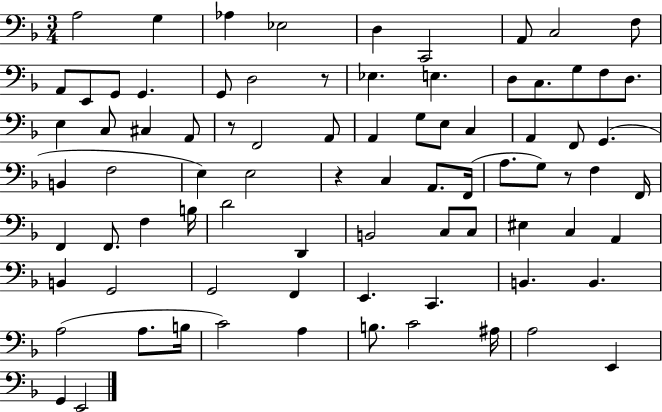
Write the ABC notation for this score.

X:1
T:
M:3/4
L:1/8
K:F clef=bass
A,4 G,2 | _A,2 _E,4 | D,2 C,,4 | A,, C,4 F, |
A,, E,, G,, G,,3 | G,, D,4 z | _E,3 =E,3 | D, C,3/2 G, F, D,3/2 |
E,2 C, ^C,2 A,, | z F,,4 A,, | A,,2 G, E, C,2 | A,,2 F,, (G,,3 |
=B,,2 F,4 | E,2) E,4 | z2 C,2 A,,3/2 (F,,/2 | A,3/2 G,) z F,2 F,,/2 |
F,,2 F,,3/2 F,2 =B,/2 | D4 D,,2 | =B,,4 C, C, | ^E,2 C,2 A,,2 |
=B,,2 G,,4 | G,,4 F,,2 | E,,3 C,,3 | =B,,3 =B,,3 |
(A,4 A,3/2 =B,/2 | C4) A,2 | =B,3/2 C4 ^A,/2 | A,4 E,,2 |
G,,2 E,,4 |]